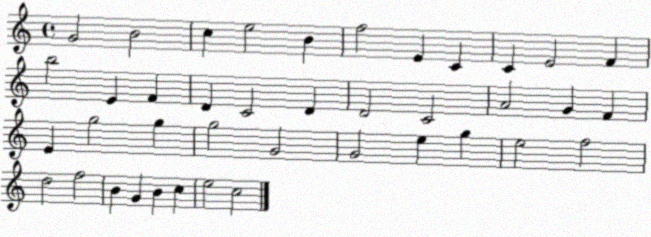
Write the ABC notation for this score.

X:1
T:
M:C
L:1/8
K:C
G4 B4 | c2 e4 B2 | f4 E2 C2 | C2 E4 F2 |
b4 E2 F2 | D2 C4 D2 | D4 C4 | A4 G2 F2 |
E2 g4 g2 | g4 G4 | G4 e2 g2 | e4 f4 |
d4 f4 | B2 G2 B2 c2 | e4 c4 |]